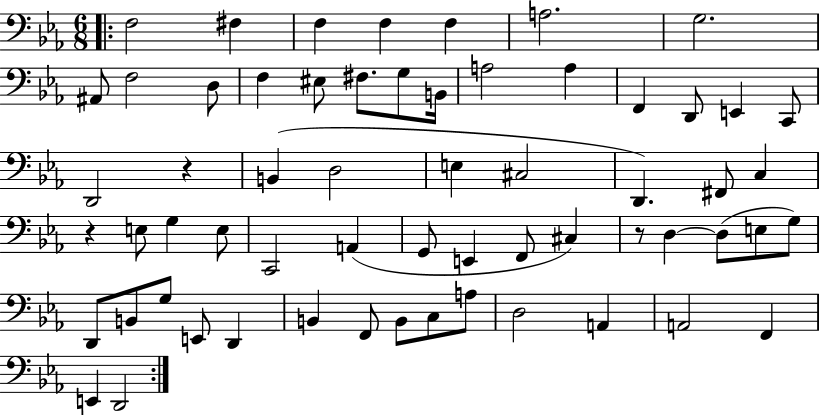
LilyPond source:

{
  \clef bass
  \numericTimeSignature
  \time 6/8
  \key ees \major
  \repeat volta 2 { \bar ".|:" f2 fis4 | f4 f4 f4 | a2. | g2. | \break ais,8 f2 d8 | f4 eis8 fis8. g8 b,16 | a2 a4 | f,4 d,8 e,4 c,8 | \break d,2 r4 | b,4( d2 | e4 cis2 | d,4.) fis,8 c4 | \break r4 e8 g4 e8 | c,2 a,4( | g,8 e,4 f,8 cis4) | r8 d4~ d8( e8 g8) | \break d,8 b,8 g8 e,8 d,4 | b,4 f,8 b,8 c8 a8 | d2 a,4 | a,2 f,4 | \break e,4 d,2 | }
}